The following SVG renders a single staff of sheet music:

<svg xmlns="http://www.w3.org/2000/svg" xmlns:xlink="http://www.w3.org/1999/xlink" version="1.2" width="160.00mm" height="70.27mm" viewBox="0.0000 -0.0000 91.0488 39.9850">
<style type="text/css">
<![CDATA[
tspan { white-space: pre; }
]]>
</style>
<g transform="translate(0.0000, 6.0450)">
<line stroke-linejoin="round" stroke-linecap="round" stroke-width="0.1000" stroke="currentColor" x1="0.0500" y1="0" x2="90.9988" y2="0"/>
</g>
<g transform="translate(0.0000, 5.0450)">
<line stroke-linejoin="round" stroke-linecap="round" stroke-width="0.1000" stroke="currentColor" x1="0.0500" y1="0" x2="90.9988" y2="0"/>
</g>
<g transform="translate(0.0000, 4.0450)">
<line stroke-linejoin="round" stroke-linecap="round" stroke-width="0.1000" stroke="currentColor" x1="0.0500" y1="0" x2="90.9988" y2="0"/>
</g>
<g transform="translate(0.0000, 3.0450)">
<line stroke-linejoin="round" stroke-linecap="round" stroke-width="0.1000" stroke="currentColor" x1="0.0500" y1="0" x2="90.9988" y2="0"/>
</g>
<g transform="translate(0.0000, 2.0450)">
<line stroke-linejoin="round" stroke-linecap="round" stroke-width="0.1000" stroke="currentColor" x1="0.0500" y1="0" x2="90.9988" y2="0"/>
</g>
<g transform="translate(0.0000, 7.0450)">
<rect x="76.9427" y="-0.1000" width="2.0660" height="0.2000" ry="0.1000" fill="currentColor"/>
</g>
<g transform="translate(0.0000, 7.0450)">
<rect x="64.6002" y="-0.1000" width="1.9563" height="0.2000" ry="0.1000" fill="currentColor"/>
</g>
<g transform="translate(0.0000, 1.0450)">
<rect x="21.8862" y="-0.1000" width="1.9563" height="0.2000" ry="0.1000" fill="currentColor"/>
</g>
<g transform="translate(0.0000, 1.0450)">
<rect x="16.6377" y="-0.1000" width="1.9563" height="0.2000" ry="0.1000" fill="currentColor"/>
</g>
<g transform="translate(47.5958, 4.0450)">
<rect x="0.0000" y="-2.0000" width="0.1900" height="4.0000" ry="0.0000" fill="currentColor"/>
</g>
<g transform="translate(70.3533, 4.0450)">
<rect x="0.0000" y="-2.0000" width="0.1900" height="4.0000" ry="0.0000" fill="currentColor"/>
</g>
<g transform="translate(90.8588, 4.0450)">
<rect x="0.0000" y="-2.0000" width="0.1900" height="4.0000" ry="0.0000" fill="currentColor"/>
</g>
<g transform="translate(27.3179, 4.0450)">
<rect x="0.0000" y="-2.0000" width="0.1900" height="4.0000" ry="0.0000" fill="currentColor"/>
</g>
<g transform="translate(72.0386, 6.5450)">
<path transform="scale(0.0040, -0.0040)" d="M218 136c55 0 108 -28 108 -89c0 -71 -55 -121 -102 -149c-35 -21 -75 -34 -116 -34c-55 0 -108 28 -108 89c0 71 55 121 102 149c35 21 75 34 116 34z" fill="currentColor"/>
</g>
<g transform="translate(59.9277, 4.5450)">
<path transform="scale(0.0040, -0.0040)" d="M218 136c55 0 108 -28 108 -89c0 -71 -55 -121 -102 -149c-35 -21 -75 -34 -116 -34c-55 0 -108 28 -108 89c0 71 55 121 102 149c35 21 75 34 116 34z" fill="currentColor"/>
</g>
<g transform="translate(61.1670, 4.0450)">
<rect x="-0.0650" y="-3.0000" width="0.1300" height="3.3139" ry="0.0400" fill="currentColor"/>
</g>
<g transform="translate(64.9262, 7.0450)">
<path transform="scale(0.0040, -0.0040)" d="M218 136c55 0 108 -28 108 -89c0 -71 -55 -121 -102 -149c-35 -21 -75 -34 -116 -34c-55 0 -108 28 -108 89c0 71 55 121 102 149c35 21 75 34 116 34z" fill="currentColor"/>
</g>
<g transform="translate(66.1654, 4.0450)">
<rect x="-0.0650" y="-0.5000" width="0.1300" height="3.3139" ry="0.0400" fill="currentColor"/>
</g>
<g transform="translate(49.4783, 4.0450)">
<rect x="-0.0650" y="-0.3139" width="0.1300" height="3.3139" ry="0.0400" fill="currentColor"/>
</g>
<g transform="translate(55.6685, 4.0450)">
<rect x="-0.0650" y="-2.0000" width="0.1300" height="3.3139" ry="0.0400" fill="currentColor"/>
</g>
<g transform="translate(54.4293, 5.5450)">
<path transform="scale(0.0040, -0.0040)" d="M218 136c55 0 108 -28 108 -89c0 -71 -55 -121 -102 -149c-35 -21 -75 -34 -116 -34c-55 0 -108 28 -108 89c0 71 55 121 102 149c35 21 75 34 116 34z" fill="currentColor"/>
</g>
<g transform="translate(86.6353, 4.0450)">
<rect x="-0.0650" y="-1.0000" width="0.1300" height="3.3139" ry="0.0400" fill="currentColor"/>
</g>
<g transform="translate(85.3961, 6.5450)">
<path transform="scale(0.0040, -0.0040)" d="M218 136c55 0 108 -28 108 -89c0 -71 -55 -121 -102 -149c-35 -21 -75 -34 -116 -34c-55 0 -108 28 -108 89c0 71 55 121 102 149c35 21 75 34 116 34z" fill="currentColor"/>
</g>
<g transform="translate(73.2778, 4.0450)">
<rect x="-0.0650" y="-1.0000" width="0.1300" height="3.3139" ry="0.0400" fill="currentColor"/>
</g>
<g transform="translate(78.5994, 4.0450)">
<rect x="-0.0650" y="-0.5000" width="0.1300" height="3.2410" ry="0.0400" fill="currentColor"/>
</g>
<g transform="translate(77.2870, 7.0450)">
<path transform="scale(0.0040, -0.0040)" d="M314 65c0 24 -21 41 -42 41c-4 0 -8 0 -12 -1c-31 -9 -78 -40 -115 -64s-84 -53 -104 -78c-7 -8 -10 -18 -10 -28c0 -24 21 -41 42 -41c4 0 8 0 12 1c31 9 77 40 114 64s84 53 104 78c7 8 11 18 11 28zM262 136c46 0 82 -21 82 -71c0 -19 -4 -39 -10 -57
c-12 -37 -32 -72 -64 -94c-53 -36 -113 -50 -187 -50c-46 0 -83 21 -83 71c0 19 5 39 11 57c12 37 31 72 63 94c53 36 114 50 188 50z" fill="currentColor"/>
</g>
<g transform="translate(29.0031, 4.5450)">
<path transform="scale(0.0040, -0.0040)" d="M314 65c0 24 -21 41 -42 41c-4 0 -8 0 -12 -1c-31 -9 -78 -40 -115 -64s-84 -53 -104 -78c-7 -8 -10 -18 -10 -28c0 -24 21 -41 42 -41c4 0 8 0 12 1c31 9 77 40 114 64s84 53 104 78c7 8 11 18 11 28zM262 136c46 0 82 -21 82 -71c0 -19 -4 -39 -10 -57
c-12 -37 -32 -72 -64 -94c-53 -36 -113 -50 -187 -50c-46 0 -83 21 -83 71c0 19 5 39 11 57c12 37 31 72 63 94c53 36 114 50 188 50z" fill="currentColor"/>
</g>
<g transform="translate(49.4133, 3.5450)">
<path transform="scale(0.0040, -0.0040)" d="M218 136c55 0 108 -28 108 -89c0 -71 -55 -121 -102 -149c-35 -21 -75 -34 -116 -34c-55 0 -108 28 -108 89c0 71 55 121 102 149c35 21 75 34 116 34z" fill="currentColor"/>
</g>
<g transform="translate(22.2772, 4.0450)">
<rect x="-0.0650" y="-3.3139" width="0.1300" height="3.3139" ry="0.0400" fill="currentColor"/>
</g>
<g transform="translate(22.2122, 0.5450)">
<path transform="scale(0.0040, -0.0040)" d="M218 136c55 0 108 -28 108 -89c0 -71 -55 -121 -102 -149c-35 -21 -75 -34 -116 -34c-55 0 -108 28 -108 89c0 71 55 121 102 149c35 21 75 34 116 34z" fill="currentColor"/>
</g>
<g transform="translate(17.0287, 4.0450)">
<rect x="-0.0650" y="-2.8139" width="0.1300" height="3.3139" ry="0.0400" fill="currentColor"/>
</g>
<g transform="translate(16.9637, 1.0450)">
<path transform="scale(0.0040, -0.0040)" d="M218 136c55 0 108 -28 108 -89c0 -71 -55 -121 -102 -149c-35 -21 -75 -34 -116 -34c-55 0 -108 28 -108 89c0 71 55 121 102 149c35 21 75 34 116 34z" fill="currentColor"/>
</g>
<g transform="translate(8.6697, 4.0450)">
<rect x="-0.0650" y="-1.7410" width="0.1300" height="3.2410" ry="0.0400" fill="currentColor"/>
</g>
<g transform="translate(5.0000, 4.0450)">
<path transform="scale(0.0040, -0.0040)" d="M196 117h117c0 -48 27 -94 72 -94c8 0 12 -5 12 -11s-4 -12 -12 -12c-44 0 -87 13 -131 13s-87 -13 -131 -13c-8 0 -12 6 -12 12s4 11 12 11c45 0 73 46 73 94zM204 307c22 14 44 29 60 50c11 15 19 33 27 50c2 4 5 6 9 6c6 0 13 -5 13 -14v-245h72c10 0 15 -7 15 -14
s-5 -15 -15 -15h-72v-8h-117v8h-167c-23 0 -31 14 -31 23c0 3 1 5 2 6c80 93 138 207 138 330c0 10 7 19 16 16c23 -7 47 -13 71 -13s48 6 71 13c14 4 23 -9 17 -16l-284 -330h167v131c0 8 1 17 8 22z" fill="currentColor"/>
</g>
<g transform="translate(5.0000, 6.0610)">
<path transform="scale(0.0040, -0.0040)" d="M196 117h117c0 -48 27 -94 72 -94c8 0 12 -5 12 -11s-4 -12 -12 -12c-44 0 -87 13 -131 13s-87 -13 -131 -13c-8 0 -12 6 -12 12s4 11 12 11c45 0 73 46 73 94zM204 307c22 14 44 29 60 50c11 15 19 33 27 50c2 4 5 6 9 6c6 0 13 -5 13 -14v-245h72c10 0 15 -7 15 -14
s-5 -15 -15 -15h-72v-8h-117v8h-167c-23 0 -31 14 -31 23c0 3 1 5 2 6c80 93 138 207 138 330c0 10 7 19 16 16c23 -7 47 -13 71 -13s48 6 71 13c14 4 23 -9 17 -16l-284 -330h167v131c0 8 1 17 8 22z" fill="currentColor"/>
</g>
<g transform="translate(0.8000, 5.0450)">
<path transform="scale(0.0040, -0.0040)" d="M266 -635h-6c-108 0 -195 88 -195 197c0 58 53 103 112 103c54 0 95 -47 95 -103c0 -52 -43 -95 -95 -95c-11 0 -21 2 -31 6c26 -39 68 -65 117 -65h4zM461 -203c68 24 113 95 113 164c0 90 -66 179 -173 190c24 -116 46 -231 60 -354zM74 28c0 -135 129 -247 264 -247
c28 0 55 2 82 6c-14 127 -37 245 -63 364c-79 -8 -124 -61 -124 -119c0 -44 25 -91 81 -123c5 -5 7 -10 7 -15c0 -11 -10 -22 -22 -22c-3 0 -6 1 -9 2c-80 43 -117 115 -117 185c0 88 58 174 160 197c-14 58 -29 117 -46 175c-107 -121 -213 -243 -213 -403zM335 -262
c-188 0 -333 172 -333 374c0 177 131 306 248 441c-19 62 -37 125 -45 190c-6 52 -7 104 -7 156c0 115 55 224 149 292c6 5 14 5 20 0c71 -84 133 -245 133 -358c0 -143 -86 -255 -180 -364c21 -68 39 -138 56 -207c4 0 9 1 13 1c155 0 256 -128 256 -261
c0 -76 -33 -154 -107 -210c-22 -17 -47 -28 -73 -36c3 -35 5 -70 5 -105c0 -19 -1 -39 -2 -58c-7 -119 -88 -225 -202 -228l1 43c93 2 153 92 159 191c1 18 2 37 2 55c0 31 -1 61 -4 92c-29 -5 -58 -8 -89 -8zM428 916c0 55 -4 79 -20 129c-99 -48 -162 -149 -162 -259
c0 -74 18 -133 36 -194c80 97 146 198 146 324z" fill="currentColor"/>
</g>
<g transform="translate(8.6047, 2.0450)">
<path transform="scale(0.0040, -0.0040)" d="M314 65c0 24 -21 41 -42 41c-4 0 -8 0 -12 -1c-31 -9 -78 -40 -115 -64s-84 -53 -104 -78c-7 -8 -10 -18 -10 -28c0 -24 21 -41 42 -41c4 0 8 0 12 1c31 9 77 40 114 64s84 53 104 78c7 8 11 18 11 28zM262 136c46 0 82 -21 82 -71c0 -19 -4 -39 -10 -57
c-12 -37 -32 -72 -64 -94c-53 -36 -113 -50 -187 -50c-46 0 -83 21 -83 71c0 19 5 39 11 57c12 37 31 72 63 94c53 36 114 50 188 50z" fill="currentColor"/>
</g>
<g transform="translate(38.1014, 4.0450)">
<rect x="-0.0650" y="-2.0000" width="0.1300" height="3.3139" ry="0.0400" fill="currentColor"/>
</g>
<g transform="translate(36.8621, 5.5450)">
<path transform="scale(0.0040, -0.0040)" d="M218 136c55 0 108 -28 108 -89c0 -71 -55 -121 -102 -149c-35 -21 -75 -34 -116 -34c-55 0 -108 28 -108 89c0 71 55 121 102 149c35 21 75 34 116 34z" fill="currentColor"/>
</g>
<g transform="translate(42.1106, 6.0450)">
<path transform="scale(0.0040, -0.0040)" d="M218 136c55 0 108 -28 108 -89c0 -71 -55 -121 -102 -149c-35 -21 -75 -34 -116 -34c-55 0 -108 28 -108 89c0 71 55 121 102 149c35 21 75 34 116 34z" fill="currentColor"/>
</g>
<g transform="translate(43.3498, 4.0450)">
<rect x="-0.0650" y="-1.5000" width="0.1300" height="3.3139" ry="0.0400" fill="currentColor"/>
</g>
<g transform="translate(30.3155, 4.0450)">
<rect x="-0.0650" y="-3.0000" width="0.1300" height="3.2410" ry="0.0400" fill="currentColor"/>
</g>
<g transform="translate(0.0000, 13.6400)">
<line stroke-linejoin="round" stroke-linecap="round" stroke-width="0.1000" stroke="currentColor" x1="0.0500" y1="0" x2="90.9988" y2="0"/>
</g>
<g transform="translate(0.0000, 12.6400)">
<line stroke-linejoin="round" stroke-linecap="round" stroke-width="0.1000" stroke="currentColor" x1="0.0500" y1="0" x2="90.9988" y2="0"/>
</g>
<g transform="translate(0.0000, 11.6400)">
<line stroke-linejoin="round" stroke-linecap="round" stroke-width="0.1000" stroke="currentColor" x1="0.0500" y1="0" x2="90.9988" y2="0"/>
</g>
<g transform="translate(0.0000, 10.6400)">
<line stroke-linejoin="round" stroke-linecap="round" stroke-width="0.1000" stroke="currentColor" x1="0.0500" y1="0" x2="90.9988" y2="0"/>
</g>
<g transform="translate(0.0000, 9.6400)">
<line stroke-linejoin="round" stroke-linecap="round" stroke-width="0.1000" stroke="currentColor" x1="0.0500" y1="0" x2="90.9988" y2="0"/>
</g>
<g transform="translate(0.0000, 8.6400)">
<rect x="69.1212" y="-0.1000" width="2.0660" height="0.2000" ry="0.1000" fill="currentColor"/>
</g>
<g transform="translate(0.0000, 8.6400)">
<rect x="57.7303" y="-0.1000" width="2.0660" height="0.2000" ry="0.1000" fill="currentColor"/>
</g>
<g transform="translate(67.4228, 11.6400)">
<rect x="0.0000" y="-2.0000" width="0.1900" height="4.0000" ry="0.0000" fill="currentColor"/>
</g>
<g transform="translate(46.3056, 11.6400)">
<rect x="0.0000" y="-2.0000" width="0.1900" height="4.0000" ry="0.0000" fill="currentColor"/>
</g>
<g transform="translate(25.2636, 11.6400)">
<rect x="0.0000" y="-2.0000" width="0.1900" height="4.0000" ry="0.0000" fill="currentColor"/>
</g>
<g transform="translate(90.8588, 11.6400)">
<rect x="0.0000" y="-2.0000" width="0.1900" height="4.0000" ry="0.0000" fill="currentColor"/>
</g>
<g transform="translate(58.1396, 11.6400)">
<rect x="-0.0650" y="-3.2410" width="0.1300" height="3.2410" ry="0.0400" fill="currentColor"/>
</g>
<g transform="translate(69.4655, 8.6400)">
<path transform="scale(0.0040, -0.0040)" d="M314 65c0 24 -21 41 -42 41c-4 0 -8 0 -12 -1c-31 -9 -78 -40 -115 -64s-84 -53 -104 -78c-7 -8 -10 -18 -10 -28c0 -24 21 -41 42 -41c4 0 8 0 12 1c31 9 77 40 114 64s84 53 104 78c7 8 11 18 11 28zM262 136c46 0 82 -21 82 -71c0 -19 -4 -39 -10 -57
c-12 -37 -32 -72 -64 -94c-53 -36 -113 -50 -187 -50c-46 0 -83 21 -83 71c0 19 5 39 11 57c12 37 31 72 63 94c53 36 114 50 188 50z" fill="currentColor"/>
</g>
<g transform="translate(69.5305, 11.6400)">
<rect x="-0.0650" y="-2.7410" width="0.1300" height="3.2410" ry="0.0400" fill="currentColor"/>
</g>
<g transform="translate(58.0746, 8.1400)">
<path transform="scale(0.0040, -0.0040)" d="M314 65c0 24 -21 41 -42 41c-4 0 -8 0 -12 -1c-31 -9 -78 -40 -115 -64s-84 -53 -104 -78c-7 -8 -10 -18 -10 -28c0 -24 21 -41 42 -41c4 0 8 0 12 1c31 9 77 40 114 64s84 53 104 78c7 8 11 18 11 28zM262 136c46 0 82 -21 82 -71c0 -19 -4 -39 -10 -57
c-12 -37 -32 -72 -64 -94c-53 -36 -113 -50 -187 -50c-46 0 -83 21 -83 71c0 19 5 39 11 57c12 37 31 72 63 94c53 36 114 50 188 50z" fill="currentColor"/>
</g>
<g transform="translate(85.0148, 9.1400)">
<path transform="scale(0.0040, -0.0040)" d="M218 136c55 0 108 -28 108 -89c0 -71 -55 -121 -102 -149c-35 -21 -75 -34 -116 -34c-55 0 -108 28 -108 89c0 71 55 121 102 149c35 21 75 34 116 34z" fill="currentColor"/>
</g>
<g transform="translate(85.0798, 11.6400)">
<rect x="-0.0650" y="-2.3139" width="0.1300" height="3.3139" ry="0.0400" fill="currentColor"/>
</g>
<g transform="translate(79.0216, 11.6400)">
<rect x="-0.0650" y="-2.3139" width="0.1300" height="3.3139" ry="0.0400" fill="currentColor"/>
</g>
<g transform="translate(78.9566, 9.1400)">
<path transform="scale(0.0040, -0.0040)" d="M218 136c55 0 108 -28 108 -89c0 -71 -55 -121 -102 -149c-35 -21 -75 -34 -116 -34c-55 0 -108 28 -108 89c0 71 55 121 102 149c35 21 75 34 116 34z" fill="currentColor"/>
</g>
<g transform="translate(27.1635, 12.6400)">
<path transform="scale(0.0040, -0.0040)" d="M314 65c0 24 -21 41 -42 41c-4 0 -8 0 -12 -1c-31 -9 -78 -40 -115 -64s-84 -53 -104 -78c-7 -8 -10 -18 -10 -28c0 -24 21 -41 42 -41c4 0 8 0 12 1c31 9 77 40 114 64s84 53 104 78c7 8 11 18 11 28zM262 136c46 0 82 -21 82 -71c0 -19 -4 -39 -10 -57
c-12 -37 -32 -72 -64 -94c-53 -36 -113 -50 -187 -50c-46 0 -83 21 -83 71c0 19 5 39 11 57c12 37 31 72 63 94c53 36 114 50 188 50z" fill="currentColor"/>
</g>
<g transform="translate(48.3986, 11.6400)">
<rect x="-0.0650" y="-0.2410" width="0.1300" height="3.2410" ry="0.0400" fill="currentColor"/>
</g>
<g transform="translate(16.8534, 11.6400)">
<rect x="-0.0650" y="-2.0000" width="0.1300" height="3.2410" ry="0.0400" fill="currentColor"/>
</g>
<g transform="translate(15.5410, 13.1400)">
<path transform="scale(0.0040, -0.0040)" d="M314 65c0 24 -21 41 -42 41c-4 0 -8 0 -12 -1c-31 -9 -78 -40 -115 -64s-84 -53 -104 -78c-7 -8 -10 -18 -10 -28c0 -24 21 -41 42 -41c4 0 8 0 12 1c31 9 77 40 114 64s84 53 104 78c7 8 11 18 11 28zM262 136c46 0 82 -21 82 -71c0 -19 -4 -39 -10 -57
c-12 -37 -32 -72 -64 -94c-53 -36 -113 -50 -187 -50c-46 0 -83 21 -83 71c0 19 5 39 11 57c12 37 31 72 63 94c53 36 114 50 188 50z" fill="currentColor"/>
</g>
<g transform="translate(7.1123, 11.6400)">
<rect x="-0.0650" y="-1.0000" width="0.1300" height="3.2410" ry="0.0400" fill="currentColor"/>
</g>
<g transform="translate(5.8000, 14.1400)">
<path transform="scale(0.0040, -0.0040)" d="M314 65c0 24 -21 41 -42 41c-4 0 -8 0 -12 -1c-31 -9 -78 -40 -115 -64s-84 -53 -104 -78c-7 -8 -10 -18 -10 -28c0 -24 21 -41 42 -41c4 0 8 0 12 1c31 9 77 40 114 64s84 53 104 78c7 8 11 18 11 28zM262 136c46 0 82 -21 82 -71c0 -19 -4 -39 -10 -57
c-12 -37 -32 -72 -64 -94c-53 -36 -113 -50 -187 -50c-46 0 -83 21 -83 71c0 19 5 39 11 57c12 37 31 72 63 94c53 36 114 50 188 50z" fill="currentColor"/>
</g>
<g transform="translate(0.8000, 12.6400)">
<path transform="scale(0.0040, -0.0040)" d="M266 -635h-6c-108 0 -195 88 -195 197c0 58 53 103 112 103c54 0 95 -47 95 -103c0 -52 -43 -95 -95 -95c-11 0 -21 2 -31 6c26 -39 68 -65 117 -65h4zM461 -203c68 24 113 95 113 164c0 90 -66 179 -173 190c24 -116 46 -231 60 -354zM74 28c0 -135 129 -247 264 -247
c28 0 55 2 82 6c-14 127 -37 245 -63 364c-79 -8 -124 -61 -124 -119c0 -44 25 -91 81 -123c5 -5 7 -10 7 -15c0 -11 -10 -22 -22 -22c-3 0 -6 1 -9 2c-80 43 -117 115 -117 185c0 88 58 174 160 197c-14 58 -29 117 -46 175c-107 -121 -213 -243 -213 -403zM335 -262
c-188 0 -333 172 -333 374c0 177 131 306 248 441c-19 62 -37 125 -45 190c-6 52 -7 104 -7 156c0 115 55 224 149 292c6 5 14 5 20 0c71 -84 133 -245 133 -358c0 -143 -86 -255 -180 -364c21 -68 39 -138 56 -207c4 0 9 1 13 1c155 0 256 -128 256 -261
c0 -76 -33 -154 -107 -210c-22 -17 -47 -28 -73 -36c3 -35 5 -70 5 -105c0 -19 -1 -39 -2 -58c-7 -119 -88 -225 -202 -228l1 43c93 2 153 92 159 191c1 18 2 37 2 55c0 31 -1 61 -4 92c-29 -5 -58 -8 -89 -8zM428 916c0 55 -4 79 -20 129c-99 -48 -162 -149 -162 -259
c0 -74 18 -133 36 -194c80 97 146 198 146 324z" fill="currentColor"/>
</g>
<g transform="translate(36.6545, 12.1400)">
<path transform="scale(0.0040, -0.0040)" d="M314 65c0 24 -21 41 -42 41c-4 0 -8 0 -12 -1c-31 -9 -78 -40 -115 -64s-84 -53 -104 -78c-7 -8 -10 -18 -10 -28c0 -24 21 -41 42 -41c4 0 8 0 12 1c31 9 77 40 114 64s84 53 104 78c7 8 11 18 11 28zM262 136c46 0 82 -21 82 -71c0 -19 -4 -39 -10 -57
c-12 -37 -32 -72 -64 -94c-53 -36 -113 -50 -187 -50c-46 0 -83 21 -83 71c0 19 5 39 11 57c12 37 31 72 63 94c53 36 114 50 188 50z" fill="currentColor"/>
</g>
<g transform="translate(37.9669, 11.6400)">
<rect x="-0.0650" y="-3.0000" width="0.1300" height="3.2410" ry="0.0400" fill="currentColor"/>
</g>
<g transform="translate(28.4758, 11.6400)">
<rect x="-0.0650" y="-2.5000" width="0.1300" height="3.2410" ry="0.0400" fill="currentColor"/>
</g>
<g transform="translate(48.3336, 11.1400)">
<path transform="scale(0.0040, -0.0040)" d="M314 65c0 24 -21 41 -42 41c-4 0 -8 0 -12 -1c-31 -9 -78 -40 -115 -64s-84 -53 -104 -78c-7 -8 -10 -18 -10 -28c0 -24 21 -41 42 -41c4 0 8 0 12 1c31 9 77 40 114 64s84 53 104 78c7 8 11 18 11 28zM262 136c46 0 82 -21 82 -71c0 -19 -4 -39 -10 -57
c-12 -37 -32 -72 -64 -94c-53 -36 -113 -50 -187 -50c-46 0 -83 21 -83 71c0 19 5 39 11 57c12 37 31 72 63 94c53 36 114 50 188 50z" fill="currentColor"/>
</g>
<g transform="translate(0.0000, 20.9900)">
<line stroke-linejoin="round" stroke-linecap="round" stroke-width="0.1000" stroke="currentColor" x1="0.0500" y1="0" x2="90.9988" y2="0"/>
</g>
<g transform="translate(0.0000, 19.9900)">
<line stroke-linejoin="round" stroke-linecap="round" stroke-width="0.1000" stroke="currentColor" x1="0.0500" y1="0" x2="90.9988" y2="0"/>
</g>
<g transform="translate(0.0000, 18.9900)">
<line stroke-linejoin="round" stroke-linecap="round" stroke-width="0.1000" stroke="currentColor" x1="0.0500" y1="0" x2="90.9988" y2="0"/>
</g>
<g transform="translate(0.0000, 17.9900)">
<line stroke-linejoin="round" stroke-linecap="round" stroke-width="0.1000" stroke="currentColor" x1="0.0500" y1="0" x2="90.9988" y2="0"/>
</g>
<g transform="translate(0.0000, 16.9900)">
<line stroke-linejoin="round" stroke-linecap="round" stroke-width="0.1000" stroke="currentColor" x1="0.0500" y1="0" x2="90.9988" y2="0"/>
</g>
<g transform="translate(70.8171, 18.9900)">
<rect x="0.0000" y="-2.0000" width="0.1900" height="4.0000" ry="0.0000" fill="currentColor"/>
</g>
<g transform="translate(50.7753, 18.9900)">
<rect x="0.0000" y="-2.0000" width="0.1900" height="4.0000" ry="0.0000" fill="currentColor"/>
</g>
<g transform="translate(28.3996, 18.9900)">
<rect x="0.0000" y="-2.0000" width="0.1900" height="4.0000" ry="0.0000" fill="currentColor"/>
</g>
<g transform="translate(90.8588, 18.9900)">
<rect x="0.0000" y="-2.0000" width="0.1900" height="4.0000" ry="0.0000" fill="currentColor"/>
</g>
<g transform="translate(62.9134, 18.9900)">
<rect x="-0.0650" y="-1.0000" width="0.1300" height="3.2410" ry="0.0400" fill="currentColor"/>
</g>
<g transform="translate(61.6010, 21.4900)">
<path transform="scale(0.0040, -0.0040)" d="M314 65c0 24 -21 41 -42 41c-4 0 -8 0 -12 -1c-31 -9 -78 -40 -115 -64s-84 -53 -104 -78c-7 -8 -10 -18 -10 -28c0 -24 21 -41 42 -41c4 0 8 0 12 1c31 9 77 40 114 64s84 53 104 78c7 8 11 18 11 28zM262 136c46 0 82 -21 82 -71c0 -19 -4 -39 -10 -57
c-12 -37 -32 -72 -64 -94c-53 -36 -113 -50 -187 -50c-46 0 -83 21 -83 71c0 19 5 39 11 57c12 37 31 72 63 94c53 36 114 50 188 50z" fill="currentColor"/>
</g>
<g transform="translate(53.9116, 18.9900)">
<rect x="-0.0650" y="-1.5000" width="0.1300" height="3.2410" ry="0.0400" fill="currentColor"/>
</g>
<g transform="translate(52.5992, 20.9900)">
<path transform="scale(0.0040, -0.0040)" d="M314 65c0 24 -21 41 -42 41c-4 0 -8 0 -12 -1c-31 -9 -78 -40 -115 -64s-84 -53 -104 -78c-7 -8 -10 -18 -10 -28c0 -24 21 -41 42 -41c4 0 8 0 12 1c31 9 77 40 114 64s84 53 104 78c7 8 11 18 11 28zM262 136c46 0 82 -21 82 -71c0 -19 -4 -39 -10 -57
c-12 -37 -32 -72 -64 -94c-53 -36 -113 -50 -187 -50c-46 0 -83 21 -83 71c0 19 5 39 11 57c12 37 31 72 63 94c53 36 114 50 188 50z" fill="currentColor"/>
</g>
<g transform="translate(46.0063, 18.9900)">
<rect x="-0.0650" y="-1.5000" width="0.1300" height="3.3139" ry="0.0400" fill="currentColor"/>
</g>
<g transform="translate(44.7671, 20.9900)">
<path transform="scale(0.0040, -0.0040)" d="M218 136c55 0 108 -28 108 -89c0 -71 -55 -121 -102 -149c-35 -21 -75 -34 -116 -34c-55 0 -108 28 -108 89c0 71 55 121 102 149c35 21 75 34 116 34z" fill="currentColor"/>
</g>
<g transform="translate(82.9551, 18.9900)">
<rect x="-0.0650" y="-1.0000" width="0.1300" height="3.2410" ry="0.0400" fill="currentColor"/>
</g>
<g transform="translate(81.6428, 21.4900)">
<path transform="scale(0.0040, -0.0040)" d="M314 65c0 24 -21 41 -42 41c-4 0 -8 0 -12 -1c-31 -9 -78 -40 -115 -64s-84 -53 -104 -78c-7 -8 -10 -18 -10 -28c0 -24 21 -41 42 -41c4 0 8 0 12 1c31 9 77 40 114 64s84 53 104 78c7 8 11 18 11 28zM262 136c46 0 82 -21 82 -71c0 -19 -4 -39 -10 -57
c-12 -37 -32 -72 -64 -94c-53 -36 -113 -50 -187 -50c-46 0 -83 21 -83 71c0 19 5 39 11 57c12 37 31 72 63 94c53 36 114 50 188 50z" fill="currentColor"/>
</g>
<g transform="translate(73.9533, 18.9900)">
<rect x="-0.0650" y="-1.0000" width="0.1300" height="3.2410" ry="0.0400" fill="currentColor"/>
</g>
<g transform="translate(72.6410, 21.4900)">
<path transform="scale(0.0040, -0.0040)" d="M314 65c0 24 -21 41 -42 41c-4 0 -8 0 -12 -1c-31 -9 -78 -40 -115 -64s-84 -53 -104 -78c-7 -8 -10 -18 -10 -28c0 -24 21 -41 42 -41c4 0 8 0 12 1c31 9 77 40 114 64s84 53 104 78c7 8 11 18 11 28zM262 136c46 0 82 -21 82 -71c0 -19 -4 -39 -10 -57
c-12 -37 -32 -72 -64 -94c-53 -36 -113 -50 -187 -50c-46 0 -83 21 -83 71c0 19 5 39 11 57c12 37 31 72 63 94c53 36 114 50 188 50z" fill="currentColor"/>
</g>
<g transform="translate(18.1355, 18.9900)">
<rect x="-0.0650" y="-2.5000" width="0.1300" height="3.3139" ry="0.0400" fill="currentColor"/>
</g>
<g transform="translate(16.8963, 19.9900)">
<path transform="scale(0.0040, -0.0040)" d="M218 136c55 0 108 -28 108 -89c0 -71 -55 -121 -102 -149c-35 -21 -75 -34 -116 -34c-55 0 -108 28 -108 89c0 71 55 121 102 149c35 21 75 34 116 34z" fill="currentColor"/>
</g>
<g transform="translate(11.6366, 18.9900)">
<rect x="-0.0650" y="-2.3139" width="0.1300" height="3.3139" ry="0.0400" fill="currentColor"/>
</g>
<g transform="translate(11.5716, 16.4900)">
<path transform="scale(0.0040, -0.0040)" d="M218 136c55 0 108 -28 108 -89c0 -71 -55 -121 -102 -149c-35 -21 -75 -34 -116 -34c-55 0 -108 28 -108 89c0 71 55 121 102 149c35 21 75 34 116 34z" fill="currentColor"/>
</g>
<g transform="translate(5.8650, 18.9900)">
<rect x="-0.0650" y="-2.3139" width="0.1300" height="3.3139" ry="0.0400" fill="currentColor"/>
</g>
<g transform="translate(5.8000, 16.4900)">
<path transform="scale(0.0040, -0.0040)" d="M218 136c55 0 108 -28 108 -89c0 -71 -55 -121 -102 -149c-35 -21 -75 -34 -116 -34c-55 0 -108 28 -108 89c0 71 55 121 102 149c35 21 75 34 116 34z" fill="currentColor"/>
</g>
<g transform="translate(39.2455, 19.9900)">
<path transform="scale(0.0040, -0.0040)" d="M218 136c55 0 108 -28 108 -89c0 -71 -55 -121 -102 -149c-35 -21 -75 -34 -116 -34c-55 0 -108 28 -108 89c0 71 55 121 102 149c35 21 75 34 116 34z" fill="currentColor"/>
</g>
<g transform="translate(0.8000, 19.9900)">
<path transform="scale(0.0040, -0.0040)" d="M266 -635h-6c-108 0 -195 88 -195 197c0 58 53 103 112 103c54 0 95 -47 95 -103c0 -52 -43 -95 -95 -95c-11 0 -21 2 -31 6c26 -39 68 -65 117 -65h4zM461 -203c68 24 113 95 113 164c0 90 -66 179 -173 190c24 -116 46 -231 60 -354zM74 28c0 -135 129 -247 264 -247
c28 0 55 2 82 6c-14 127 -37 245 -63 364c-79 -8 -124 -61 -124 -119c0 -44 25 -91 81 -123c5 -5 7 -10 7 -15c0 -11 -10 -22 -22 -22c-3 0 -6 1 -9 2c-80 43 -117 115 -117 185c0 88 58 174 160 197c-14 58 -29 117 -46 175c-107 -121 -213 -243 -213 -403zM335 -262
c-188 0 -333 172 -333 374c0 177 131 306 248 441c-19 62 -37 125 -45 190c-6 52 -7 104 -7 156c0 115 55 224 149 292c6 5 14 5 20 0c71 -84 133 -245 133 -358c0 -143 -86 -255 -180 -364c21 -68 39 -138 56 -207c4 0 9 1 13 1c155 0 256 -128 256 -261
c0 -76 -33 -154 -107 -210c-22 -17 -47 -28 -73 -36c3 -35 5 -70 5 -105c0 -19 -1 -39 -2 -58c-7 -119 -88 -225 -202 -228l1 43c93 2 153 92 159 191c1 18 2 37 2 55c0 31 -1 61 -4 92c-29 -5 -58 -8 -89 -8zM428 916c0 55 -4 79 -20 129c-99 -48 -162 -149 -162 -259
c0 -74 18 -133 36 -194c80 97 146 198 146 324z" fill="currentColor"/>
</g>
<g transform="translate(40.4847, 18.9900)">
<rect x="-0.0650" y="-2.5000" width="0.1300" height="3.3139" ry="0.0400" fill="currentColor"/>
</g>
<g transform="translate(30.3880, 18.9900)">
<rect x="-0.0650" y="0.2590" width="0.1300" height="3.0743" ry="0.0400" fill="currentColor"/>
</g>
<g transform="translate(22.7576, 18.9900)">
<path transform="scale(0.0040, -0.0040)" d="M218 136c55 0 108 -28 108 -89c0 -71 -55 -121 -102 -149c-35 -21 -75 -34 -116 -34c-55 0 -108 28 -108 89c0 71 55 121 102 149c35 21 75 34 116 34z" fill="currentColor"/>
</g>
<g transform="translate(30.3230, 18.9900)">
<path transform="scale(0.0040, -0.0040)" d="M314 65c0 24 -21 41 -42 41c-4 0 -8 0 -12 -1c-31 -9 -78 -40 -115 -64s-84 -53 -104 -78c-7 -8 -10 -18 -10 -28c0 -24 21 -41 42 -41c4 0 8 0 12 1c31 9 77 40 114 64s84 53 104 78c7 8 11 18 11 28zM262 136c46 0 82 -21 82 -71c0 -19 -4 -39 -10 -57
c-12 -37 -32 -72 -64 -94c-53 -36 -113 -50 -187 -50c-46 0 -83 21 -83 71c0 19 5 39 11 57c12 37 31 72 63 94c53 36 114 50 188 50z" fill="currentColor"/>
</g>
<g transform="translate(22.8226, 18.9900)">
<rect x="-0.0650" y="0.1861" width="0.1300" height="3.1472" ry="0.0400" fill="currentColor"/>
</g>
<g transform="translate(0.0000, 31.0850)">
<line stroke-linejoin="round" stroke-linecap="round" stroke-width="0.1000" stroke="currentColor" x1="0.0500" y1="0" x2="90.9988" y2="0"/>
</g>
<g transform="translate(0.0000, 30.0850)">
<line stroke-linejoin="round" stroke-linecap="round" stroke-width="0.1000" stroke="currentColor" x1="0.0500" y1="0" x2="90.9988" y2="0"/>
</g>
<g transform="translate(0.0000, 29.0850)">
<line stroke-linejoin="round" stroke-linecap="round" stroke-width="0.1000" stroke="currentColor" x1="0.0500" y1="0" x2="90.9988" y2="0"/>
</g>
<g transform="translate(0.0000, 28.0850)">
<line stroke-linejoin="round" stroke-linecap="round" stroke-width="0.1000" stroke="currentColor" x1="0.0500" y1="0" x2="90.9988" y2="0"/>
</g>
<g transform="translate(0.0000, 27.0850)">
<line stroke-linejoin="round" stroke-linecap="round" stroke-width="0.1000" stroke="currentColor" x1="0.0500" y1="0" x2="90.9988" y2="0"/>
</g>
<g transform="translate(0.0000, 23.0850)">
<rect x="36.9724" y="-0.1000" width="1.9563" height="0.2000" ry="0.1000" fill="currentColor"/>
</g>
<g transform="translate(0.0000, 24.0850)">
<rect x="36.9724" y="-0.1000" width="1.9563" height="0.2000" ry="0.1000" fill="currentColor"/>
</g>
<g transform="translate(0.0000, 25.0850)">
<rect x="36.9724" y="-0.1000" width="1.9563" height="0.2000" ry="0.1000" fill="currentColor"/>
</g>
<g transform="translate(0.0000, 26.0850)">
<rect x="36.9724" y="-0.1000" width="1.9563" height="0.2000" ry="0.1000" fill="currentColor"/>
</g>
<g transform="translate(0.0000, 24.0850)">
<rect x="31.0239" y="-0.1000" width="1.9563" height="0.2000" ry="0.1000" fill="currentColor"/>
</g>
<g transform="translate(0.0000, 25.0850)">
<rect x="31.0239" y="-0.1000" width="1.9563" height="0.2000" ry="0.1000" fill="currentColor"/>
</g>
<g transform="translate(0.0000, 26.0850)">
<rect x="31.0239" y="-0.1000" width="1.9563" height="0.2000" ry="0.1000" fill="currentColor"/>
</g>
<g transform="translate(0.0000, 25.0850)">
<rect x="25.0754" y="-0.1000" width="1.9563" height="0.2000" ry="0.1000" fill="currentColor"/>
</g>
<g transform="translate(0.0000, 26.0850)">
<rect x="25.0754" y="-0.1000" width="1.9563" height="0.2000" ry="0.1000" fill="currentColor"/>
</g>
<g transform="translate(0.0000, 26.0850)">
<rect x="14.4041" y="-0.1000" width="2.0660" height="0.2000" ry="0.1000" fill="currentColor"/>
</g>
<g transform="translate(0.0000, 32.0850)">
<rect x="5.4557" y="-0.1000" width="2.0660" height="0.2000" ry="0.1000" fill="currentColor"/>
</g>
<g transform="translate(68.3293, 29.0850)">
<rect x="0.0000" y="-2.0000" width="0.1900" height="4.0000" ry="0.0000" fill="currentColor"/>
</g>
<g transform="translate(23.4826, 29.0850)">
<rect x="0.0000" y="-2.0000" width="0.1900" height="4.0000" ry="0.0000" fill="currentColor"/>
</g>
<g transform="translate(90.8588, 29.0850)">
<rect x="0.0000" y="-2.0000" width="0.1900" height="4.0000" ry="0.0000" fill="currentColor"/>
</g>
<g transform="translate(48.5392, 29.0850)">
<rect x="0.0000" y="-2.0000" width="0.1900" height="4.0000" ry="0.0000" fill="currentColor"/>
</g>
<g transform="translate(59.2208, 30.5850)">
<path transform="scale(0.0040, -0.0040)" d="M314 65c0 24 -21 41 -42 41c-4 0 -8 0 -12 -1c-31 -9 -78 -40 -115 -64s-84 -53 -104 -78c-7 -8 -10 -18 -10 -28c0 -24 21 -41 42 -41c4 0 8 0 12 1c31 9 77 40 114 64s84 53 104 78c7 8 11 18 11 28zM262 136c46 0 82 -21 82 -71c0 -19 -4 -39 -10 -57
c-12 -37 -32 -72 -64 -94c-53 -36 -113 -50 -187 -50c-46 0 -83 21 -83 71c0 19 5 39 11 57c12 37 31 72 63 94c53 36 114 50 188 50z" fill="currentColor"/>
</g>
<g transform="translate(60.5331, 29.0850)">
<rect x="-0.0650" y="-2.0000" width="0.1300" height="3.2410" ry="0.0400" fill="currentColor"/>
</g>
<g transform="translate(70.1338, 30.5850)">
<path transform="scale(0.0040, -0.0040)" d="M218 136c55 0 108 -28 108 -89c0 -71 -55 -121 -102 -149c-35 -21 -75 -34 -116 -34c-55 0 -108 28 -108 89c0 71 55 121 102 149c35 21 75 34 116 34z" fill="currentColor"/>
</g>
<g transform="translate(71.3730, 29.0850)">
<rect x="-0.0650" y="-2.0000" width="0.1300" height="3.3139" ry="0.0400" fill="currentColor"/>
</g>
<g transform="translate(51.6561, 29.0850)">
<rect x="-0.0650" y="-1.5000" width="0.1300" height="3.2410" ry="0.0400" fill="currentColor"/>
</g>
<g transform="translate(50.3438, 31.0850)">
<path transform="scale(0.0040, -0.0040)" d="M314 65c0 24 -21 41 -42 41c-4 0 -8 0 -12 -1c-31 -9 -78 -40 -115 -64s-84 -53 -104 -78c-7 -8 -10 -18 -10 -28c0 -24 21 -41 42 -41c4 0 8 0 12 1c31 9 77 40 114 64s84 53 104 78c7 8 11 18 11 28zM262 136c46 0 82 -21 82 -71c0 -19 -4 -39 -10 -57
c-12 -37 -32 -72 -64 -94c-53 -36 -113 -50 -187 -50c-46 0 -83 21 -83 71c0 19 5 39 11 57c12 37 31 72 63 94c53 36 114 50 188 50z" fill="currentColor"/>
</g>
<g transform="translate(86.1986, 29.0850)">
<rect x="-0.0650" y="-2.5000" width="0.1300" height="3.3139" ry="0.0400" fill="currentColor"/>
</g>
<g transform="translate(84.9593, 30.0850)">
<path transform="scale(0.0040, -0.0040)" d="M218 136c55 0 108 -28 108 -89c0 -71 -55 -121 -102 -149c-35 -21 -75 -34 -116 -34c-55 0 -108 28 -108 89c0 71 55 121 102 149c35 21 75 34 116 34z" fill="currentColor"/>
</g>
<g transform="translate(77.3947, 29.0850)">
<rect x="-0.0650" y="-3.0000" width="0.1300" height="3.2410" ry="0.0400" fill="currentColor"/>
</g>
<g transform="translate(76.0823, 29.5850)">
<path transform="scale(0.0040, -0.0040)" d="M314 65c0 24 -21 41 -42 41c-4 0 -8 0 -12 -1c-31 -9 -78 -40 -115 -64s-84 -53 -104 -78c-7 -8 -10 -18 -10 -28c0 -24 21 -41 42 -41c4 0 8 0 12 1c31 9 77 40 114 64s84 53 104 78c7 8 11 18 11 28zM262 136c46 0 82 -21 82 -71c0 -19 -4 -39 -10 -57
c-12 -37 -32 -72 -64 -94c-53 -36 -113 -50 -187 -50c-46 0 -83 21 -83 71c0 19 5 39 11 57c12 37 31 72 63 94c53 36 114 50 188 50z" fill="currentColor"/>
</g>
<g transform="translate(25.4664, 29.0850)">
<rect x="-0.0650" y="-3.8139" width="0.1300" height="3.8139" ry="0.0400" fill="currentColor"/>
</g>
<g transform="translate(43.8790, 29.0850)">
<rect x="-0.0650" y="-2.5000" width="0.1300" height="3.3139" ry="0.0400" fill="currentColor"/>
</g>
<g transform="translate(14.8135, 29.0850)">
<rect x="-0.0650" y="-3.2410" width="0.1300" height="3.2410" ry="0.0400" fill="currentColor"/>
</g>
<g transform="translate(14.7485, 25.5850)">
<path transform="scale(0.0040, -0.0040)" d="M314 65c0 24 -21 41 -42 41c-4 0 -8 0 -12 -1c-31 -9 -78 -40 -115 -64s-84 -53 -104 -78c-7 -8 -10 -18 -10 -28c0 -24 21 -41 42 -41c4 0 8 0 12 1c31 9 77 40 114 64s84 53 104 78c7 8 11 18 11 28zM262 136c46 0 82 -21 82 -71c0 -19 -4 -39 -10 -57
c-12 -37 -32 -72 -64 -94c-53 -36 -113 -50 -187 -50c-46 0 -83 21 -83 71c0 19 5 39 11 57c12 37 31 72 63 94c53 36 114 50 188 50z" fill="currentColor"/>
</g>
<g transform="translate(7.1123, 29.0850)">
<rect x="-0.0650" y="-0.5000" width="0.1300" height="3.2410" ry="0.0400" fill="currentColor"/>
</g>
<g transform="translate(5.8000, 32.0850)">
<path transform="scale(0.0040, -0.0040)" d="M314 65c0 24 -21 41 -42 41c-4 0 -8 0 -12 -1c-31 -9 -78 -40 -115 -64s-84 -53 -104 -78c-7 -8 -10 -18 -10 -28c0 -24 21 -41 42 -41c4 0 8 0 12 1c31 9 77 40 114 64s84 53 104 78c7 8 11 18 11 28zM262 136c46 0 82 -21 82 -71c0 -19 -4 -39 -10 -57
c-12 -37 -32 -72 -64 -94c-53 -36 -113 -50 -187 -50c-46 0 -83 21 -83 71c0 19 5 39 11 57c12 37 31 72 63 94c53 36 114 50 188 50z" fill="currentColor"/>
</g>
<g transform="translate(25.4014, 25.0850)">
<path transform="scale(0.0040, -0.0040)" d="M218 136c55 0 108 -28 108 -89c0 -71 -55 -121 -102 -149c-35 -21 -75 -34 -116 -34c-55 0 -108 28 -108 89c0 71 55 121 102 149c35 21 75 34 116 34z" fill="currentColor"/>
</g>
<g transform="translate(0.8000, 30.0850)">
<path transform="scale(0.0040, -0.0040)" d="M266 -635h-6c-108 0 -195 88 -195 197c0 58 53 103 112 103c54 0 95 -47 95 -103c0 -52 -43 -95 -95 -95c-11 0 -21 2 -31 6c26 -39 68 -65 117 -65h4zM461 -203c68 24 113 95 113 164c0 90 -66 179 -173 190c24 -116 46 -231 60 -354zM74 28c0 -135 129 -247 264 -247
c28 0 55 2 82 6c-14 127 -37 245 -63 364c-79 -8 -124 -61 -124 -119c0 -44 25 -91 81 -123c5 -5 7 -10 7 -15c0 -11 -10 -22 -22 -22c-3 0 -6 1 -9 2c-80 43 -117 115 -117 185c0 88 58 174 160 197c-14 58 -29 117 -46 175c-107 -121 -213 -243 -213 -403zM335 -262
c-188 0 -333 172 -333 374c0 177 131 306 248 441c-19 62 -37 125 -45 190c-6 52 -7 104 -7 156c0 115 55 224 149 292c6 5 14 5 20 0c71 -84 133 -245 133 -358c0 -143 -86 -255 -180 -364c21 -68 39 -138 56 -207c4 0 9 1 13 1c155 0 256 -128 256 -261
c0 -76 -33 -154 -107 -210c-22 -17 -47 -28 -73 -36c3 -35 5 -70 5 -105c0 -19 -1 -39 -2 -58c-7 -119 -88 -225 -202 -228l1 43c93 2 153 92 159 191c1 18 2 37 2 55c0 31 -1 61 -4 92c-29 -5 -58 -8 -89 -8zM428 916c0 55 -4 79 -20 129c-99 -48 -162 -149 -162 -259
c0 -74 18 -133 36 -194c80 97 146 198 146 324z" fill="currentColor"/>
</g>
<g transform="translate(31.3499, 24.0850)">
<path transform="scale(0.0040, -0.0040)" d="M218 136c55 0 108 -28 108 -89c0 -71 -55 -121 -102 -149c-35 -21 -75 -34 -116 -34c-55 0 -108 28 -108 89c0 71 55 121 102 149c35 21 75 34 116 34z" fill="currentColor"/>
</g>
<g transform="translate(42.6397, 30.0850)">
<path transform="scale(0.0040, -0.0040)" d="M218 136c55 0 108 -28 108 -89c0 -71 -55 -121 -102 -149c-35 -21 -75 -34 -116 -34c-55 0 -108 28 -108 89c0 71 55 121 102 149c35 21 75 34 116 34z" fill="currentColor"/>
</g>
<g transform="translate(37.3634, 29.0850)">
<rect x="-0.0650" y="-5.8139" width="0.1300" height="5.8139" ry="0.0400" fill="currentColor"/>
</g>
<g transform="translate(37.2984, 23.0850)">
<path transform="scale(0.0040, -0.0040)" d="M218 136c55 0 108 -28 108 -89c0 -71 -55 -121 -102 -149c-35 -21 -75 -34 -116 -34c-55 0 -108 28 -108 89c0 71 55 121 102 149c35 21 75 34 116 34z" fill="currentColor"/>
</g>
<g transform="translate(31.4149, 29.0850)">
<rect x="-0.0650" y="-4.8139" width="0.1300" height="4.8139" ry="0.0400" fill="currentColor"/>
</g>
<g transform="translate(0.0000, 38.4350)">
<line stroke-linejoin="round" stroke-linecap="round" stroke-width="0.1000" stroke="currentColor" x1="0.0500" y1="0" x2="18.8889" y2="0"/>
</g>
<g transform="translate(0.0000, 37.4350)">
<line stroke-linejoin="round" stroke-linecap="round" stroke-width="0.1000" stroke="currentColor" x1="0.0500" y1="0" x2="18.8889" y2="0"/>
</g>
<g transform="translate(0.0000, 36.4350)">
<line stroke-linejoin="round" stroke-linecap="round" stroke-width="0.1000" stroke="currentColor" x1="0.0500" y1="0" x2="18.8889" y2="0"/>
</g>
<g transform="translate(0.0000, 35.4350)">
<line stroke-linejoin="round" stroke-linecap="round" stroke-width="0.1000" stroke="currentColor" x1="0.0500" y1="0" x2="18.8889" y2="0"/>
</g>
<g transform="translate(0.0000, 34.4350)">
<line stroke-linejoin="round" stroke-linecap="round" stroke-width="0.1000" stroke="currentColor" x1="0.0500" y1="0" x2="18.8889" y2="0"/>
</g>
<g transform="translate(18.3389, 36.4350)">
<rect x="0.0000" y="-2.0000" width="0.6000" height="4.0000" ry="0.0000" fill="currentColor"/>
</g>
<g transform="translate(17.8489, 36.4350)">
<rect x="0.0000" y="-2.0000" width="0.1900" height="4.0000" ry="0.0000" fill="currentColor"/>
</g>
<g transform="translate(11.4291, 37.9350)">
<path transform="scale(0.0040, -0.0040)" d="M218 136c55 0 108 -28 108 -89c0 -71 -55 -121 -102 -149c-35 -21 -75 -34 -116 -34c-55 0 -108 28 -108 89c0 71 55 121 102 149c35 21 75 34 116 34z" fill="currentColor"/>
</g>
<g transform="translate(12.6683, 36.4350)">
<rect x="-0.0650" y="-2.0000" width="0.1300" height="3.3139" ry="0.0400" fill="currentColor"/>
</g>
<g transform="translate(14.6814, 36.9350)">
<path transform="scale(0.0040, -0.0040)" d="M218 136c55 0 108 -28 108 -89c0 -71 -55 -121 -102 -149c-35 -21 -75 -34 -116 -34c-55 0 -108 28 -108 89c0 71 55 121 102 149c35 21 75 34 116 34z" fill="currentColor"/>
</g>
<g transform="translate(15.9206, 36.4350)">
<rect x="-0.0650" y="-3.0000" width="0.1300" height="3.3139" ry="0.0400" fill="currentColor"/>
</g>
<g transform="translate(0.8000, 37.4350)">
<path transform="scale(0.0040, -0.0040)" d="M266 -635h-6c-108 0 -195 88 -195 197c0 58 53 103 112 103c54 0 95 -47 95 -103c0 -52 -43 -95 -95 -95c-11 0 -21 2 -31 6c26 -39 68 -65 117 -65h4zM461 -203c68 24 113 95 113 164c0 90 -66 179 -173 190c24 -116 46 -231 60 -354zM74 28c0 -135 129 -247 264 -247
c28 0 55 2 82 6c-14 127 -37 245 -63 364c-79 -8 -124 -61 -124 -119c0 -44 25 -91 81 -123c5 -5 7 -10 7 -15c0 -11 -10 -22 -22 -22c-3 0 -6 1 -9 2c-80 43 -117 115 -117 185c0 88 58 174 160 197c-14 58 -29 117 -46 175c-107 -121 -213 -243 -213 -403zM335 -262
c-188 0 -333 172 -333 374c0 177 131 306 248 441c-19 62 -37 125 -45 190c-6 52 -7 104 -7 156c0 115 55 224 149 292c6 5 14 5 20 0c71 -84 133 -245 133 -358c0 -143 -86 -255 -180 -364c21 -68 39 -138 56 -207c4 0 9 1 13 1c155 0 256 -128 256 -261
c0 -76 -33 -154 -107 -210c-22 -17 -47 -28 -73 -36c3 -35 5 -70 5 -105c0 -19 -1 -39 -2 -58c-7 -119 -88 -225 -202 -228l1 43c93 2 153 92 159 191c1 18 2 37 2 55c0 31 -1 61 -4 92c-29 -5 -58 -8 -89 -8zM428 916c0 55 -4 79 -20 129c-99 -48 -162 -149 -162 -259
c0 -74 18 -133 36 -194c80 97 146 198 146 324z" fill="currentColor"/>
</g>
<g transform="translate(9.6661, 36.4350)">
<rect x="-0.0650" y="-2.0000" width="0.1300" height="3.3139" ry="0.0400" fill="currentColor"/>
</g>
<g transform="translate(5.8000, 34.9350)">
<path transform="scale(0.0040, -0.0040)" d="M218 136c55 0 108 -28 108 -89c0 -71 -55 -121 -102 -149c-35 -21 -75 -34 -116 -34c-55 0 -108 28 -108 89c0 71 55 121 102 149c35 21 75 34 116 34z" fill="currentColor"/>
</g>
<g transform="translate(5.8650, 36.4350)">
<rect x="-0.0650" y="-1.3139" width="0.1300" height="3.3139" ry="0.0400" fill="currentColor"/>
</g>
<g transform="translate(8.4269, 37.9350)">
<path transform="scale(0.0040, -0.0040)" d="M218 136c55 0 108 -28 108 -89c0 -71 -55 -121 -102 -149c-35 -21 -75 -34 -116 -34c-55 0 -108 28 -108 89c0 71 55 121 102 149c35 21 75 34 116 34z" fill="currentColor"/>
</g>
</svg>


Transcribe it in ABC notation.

X:1
T:
M:4/4
L:1/8
K:C
f4 a2 b2 | A4 F2 E2 | c2 F2 A2 C2 | D2 C4 D2 |
D4 F4 | G4 A4 | c4 b4 | a4 g2 g2 |
g2 g2 G2 B2 | B4 G2 E2 | E4 D4 | D4 D4 |
C4 b4 | c'2 e'2 g'2 G2 | E4 F4 | F2 A4 G2 |
e2 F2 F2 A2 |]